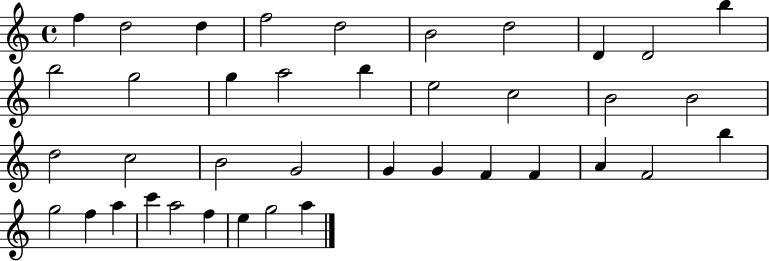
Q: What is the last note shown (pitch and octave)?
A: A5